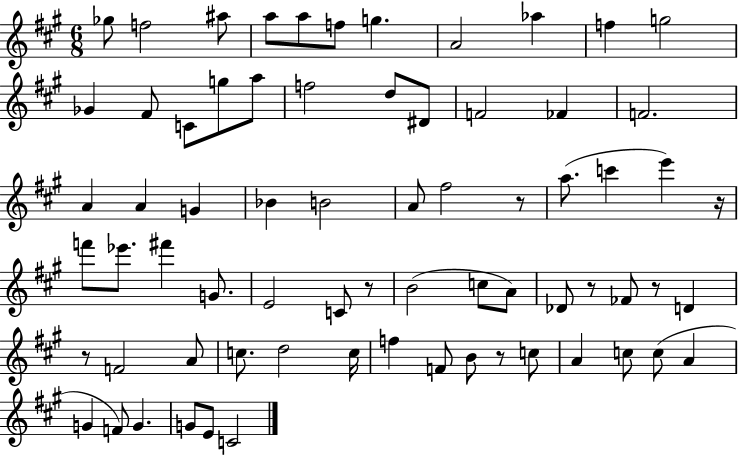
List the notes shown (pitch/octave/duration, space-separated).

Gb5/e F5/h A#5/e A5/e A5/e F5/e G5/q. A4/h Ab5/q F5/q G5/h Gb4/q F#4/e C4/e G5/e A5/e F5/h D5/e D#4/e F4/h Fb4/q F4/h. A4/q A4/q G4/q Bb4/q B4/h A4/e F#5/h R/e A5/e. C6/q E6/q R/s F6/e Eb6/e. F#6/q G4/e. E4/h C4/e R/e B4/h C5/e A4/e Db4/e R/e Fb4/e R/e D4/q R/e F4/h A4/e C5/e. D5/h C5/s F5/q F4/e B4/e R/e C5/e A4/q C5/e C5/e A4/q G4/q F4/e G4/q. G4/e E4/e C4/h